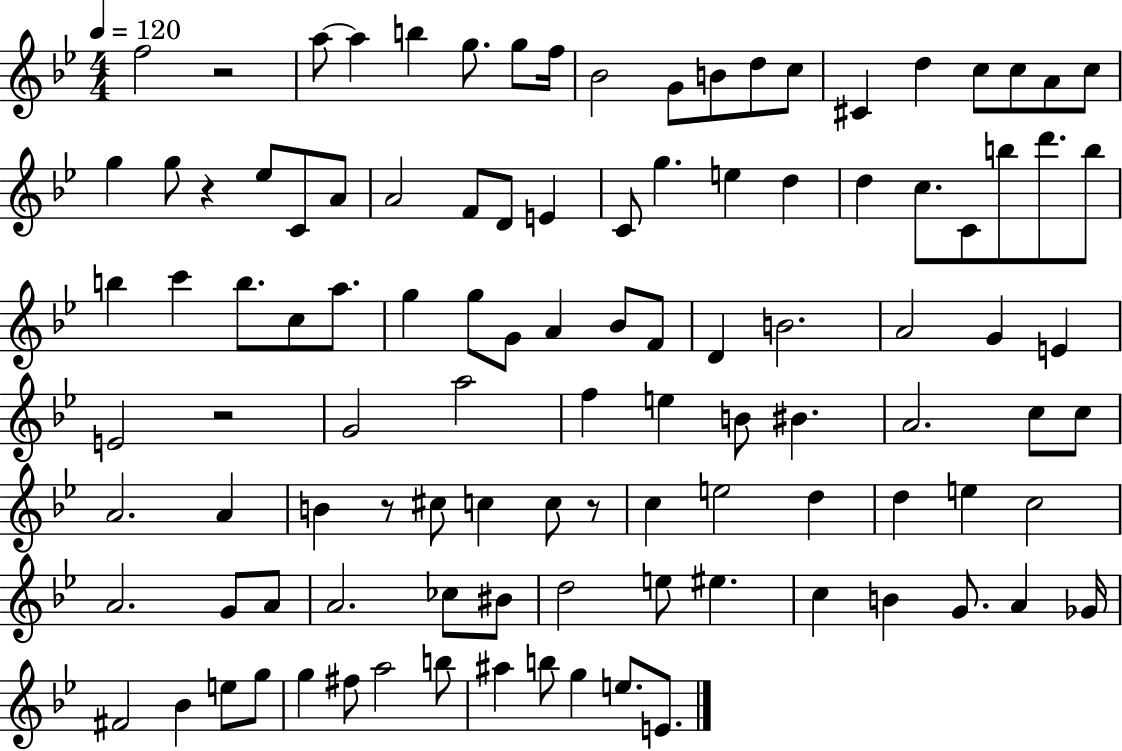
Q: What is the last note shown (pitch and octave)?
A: E4